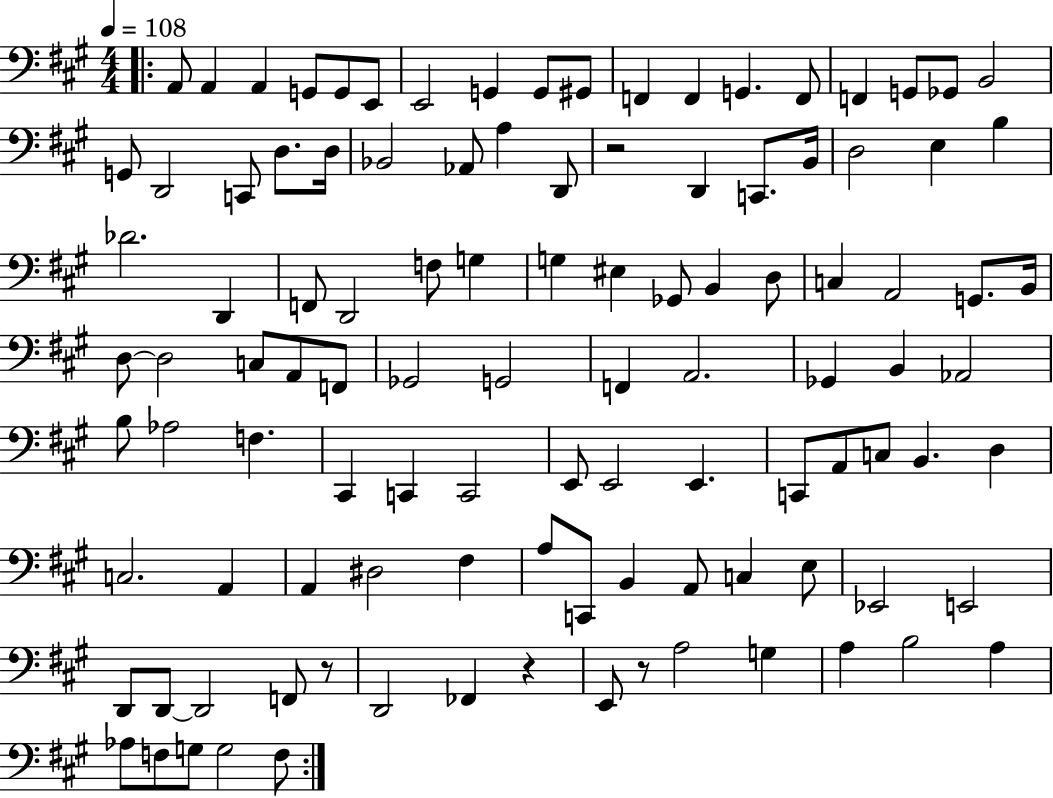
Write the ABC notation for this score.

X:1
T:
M:4/4
L:1/8
Q:1/4=108
K:A clef=bass
|: A,, A,,2 A,,2 =G,, =G,, E,, | E,,4 =G,,2 =G,, ^G,, | =F,,2 =F,,2 =G,,3 =F,, | =F,,2 =G,, _G,, B,,4 |
=G,, D,,4 =C,, D,3/2 D,/2 | _B,,4 _A,, =A,2 D,, | z4 D,,2 =C,,3/2 B,,/2 | D,4 E,2 B,2 |
_D6 =D,,2 | =F,, D,,4 =F, =G,2 | =G,2 ^E,2 _G,, B,,2 D, | =C,2 A,,4 =G,,3/2 B,,/2 |
D,- D,4 =C, A,, =F,, | _G,,4 =G,,4 | =F,,2 A,,6 | _G,,2 B,,2 _A,,4 |
B, _A,4 =F,3 | C,,2 =C,,2 =C,,4 | E,, E,,4 E,,3 | =C,, A,, =C, B,,3 D,2 |
=C,6 A,,2 | A,,2 ^D,4 F,2 | A, =C,, B,,2 A,, =C,2 E, | _E,,4 =E,,4 |
D,, D,,- D,,4 =F,, z | D,,4 _F,,2 z2 | E,, z A,4 =G,2 | A,2 B,4 A,2 |
_A, =F, =G, =G,4 =F, :|